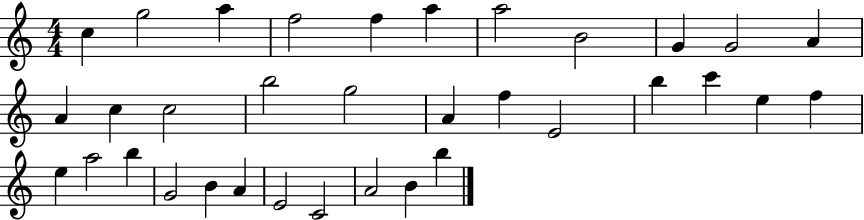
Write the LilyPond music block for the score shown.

{
  \clef treble
  \numericTimeSignature
  \time 4/4
  \key c \major
  c''4 g''2 a''4 | f''2 f''4 a''4 | a''2 b'2 | g'4 g'2 a'4 | \break a'4 c''4 c''2 | b''2 g''2 | a'4 f''4 e'2 | b''4 c'''4 e''4 f''4 | \break e''4 a''2 b''4 | g'2 b'4 a'4 | e'2 c'2 | a'2 b'4 b''4 | \break \bar "|."
}